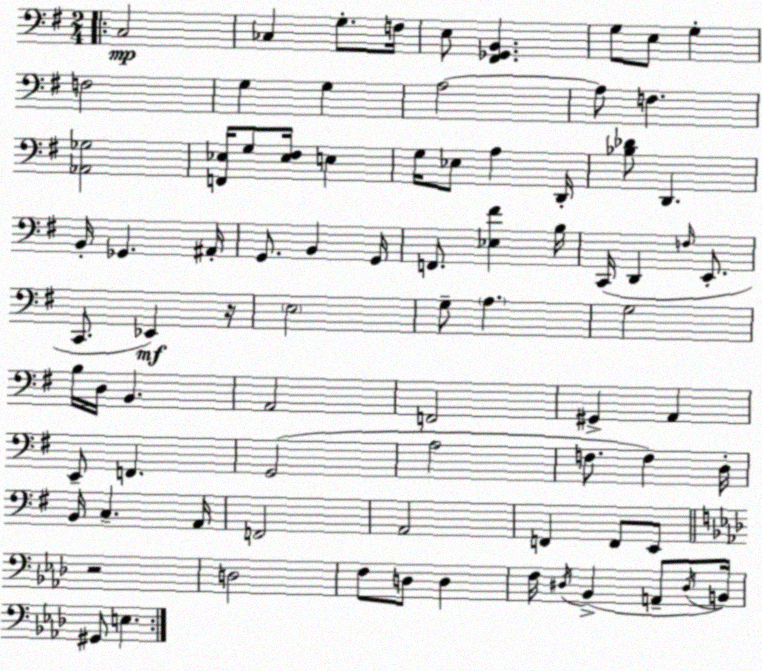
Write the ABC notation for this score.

X:1
T:
M:2/4
L:1/8
K:G clef=bass
|: !mp!C,4 | _C,2 .G,3/2 =F,/2 | E, [F,,_G,,B,,]3 | G, E, .G,2 |
=F,4 | G,2 G,2 | A,4- | A, =F,3 |
[_A,,_G,]4 | [=F,,_E,]/2 G, [_E,^F,]/2 =E,2 | G,/2 _E, A,2 .D,,/2 | [_B,_D] =D,,3 |
.B,,/2 _G,,3 .^A,,/2 | G,,3/2 B,,2 G,,/2 | =F,,3/2 [_E,^F]2 B,/2 | (C,,/2 D,,2 {=F,/2} .E,,3/2 |
C,,3/2 !mf!_E,,2) z/2 | E,4 | !tenuto!G, A,3 | G,4 |
B,/2 D,/2 B,,3 | A,,4 | =F,,4 | !accent!^G,,2 A,,2 |
!tenuto!E,, =F,,3 | (G,,4 | A,4 | =F,3/2 =F,2) .D,/2 |
B,,/2 !tenuto!C,3 A,,/2 | =F,,4 | A,,4 | =F,,2 =F,, E,, ||
K:Ab clef=bass
z4 | =D,4 | F, =D, =D,2 | F,/2 {/^D,/2} (!accent!B,,2 !tenuto!=A,, {/^D,/2} =B,,/2) |
^G,, =E,3 :|